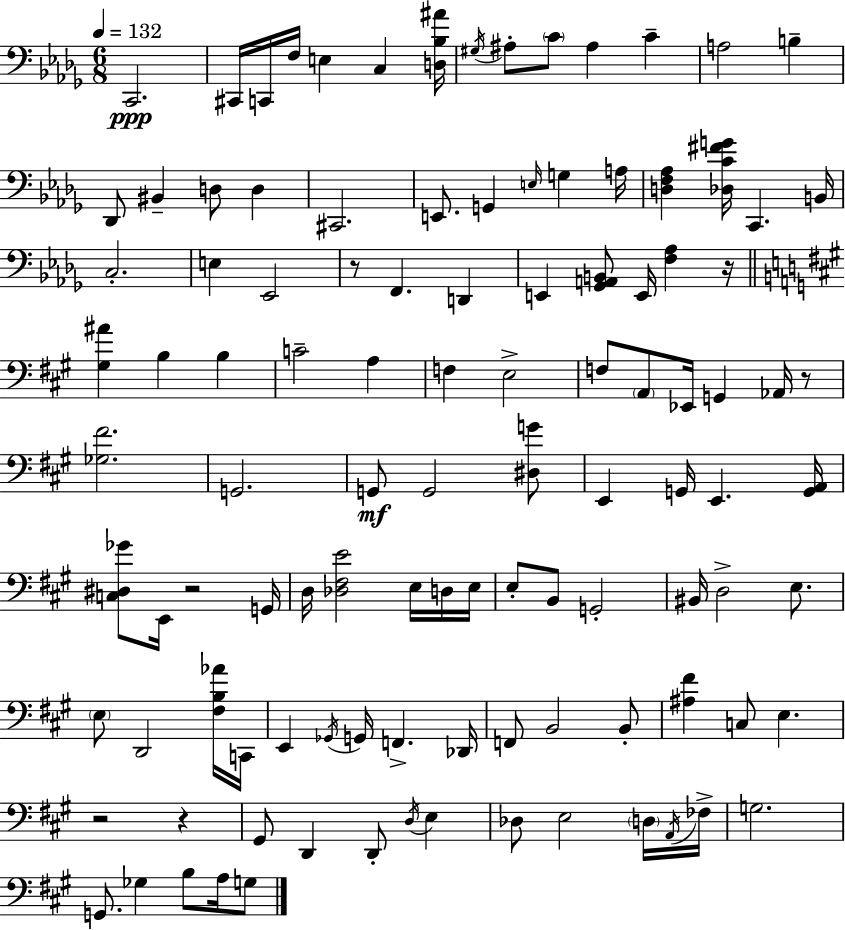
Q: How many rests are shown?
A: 6